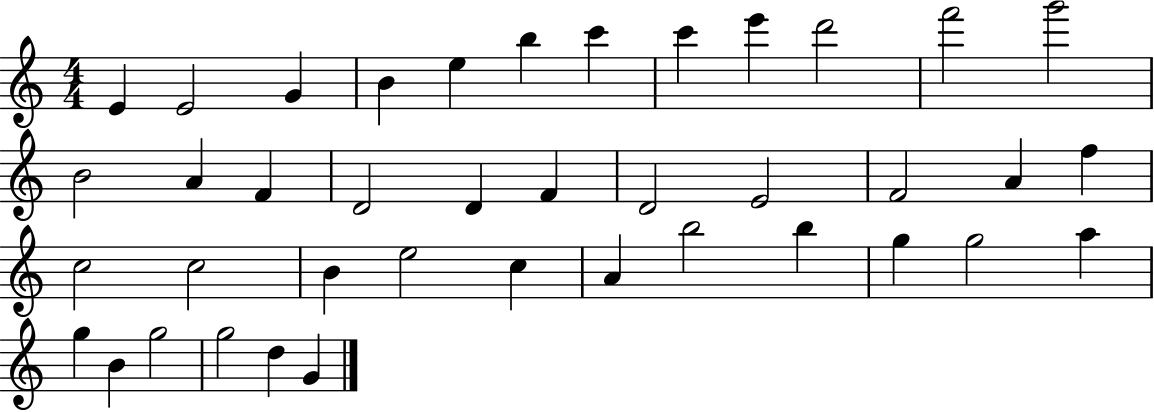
{
  \clef treble
  \numericTimeSignature
  \time 4/4
  \key c \major
  e'4 e'2 g'4 | b'4 e''4 b''4 c'''4 | c'''4 e'''4 d'''2 | f'''2 g'''2 | \break b'2 a'4 f'4 | d'2 d'4 f'4 | d'2 e'2 | f'2 a'4 f''4 | \break c''2 c''2 | b'4 e''2 c''4 | a'4 b''2 b''4 | g''4 g''2 a''4 | \break g''4 b'4 g''2 | g''2 d''4 g'4 | \bar "|."
}